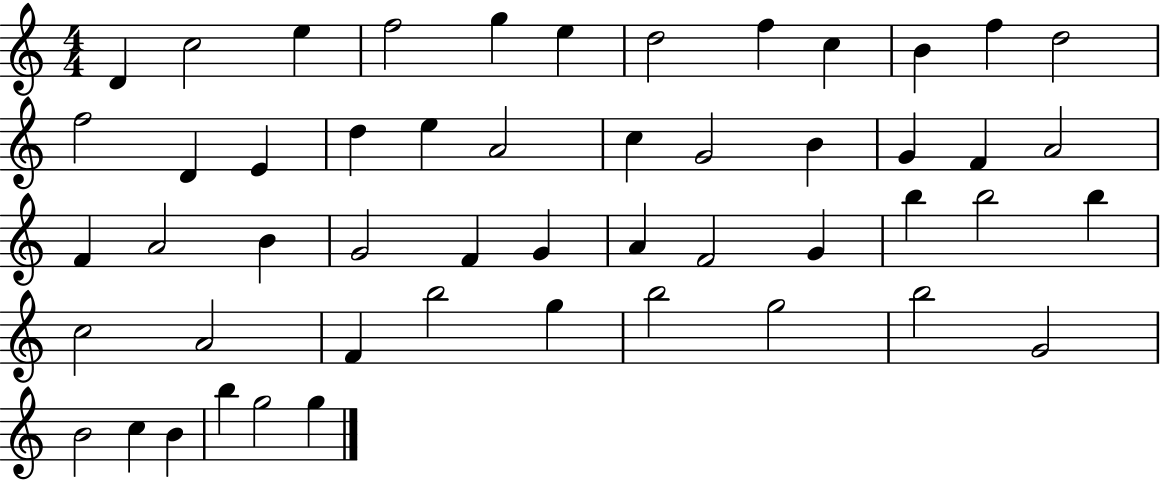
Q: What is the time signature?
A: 4/4